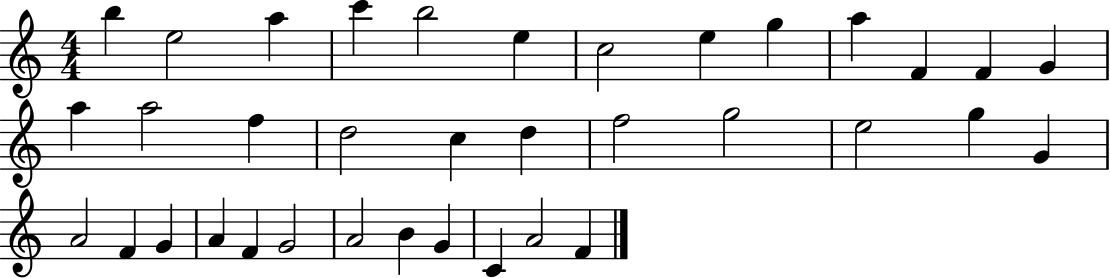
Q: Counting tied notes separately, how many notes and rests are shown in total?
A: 36